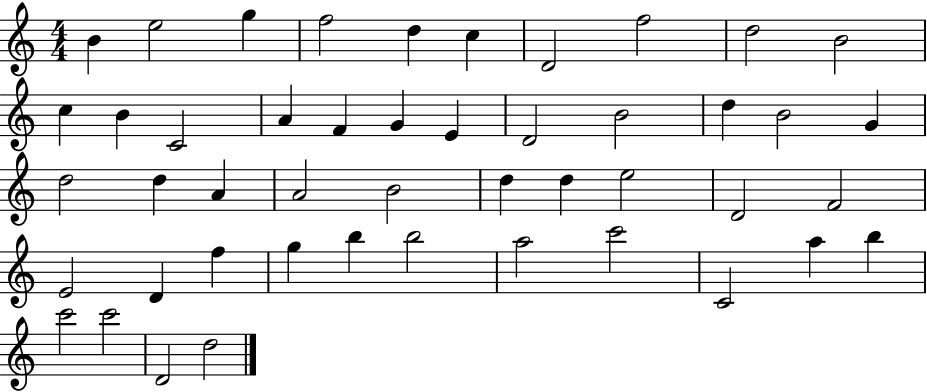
B4/q E5/h G5/q F5/h D5/q C5/q D4/h F5/h D5/h B4/h C5/q B4/q C4/h A4/q F4/q G4/q E4/q D4/h B4/h D5/q B4/h G4/q D5/h D5/q A4/q A4/h B4/h D5/q D5/q E5/h D4/h F4/h E4/h D4/q F5/q G5/q B5/q B5/h A5/h C6/h C4/h A5/q B5/q C6/h C6/h D4/h D5/h